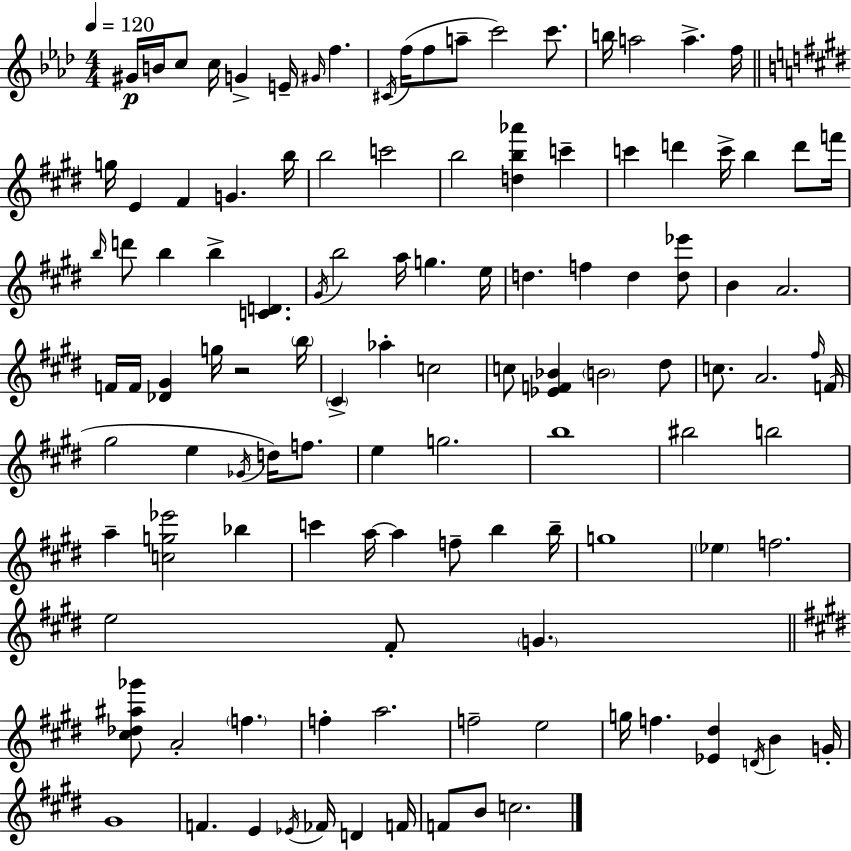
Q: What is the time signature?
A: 4/4